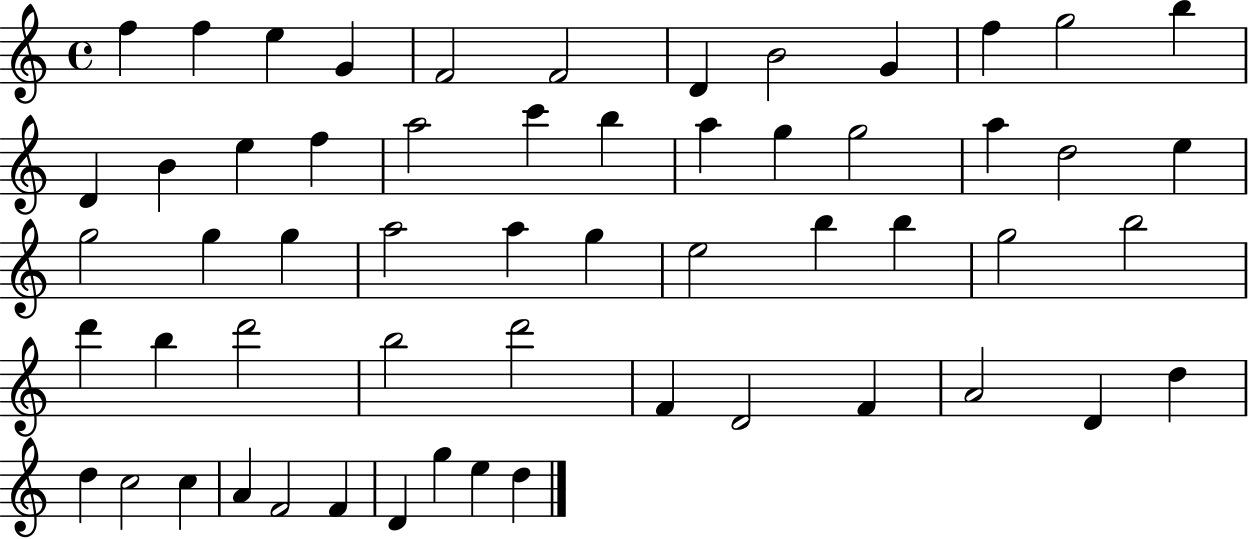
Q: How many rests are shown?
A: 0